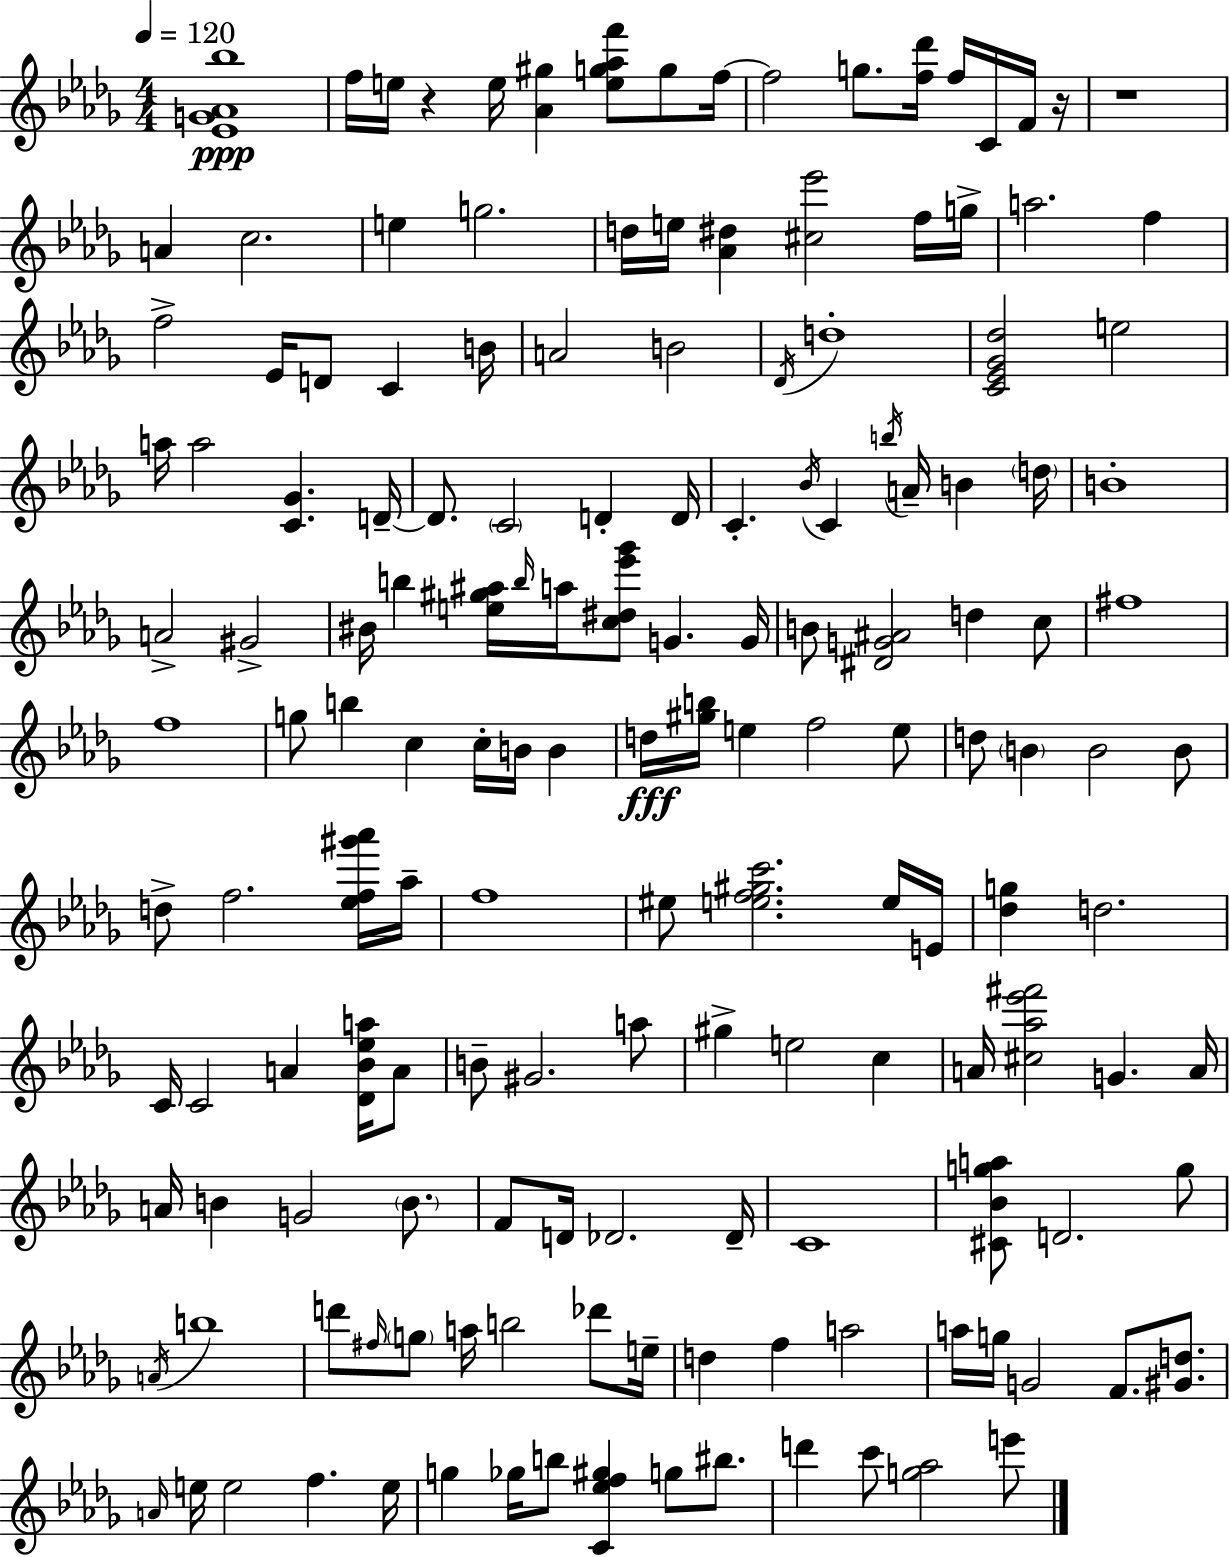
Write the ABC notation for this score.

X:1
T:
M:4/4
L:1/8
Q:1/4=120
K:Bbm
!ppp![E=GAb]8 | f/2 =e/2 z2 =e/2 [A^g]2 [=e=gaf'] =g f/2- | f4 =g3/2 [fd']/2 f/2 C/2 F/2 z/2 | z8 |
=A2 c6 | =e2 =g6 | =d/2 =e/2 [A^d]2 [^c_e']4 f/2 !accent!=g/2 | =a6 f2 |
!accent!f4 E/2 =D C2 =B/2 | =A4 =B4 | {/D/2} .=d8 | [CEGd]4 =e4 |
=a/2 =a4 [CG]3 !tenuto!=D/2- | =D3/2 C4 .=D2 =D/2 | .C3 {/B/2} C2 {/=b/2} !tenuto!=A/2 =B2 =d/2 | .=B8 |
!accent!=A4 !accent!^G4 | ^B/2 =b2 [=e^g^a]/2 {=b/2} =a/2 [c^d_e'_g'] =G3 =G/2 | =B [^D=G^A]4 =d2 c | ^f8 |
f8 | =g =b2 c2 .c/2 =B/2 =B2 | !fff!=d/2 [^g=b]/2 =e2 f4 =e | =d =B2 =B4 =B |
!accent!=d f6 [ef^g'a']/2 !tenuto!a/2 | f8 | ^e [=ef^gc']6 =e/2 =E/2 | [d=g]2 =d6 |
C/2 C4 =A2 [DBe=a]/2 =A | !tenuto!=B ^G6 =a | !accent!^g2 =e4 c2 | =A/2 [^c_ae'^f']4 =G3 =A/2 |
=A/2 =B2 =G4 =B3/2 | F =D/2 _D6 !tenuto!_D/2 | C8 | [^CB=g=a] =D6 =g |
{/=A/2} =b8 | =d' {^f/2} =g =a/2 =b4 _d' !tenuto!=e/2 | =d2 f2 =a4 | =a/2 =g/2 =G4 F3/2 [^G=d]3/2 |
{=A/2} =e/2 =e4 f3 =e/2 | =g2 _g/2 =b [Cef^g]2 =g ^b3/2 | =d'2 c' [=ga]4 =e' |]